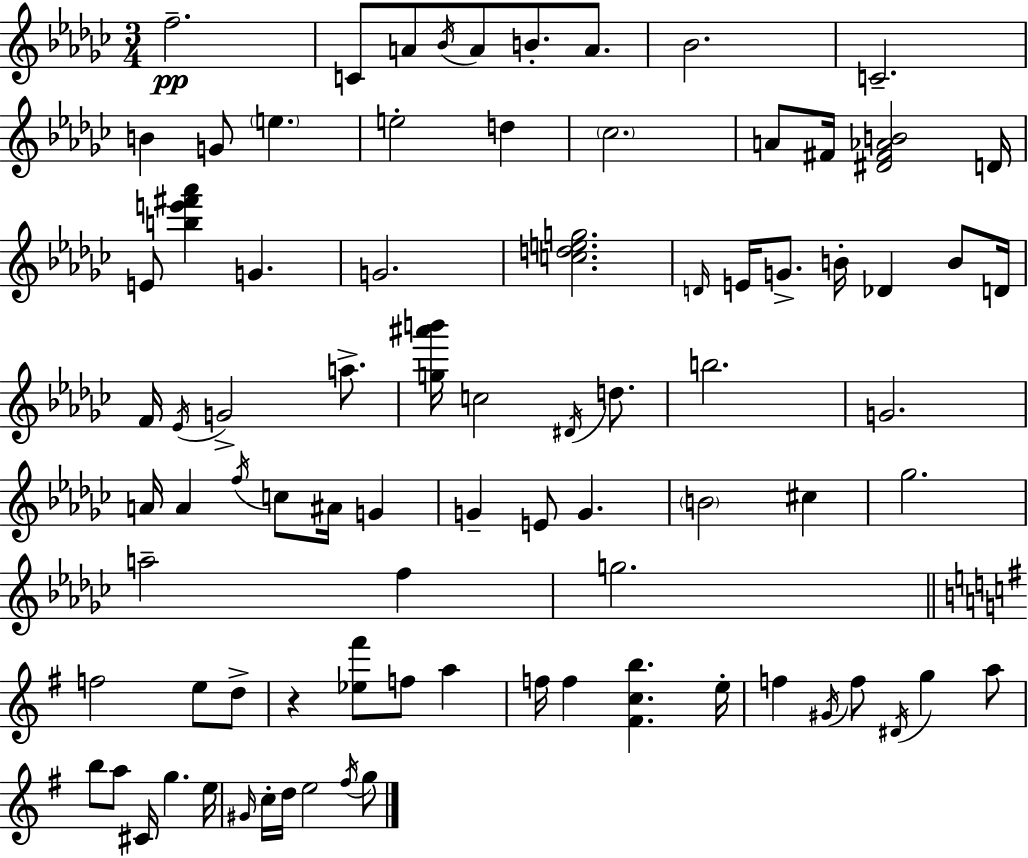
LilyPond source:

{
  \clef treble
  \numericTimeSignature
  \time 3/4
  \key ees \minor
  f''2.--\pp | c'8 a'8 \acciaccatura { bes'16 } a'8 b'8.-. a'8. | bes'2. | c'2.-- | \break b'4 g'8 \parenthesize e''4. | e''2-. d''4 | \parenthesize ces''2. | a'8 fis'16 <dis' fis' aes' b'>2 d'16 | \break e'8 <b'' e''' fis''' aes'''>4 g'4. | g'2. | <c'' d'' e'' g''>2. | \grace { d'16 } e'16 g'8.-> b'16-. des'4 b'8 d'16 | \break f'16 \acciaccatura { ees'16 } g'2-> a''8.-> | <g'' ais''' b'''>16 c''2 \acciaccatura { dis'16 } d''8. | b''2. | g'2. | \break a'16 a'4 \acciaccatura { f''16 } c''8 ais'16 g'4 | g'4-- e'8 g'4. | \parenthesize b'2 cis''4 | ges''2. | \break a''2-- f''4 | g''2. | \bar "||" \break \key g \major f''2 e''8 d''8-> | r4 <ees'' fis'''>8 f''8 a''4 | f''16 f''4 <fis' c'' b''>4. e''16-. | f''4 \acciaccatura { gis'16 } f''8 \acciaccatura { dis'16 } g''4 a''8 | \break b''8 a''8 cis'16 g''4. e''16 | \grace { gis'16 } c''16-. d''16 e''2 \acciaccatura { fis''16 } g''8 | \bar "|."
}